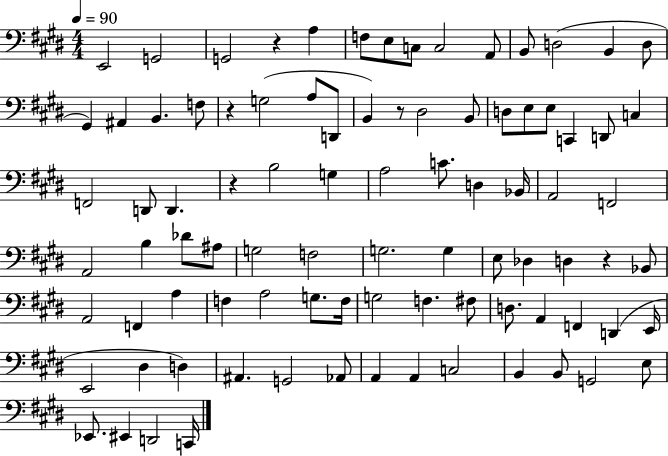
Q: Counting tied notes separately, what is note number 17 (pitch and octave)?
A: F3